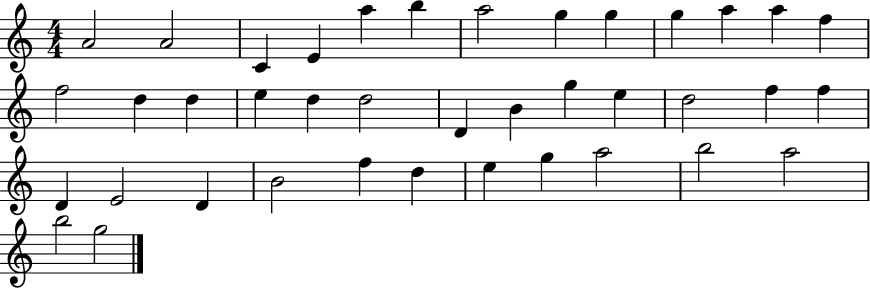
A4/h A4/h C4/q E4/q A5/q B5/q A5/h G5/q G5/q G5/q A5/q A5/q F5/q F5/h D5/q D5/q E5/q D5/q D5/h D4/q B4/q G5/q E5/q D5/h F5/q F5/q D4/q E4/h D4/q B4/h F5/q D5/q E5/q G5/q A5/h B5/h A5/h B5/h G5/h